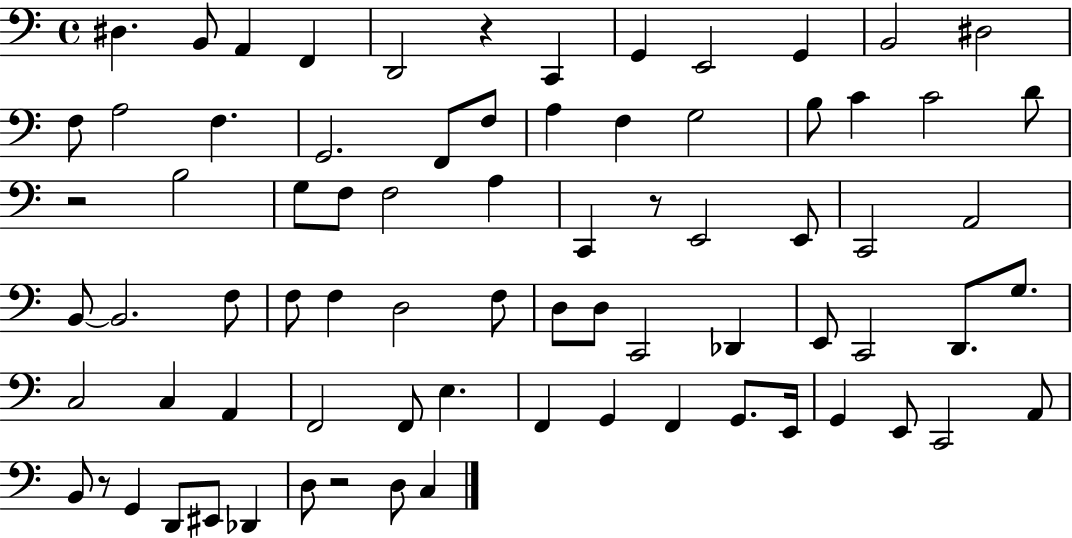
D#3/q. B2/e A2/q F2/q D2/h R/q C2/q G2/q E2/h G2/q B2/h D#3/h F3/e A3/h F3/q. G2/h. F2/e F3/e A3/q F3/q G3/h B3/e C4/q C4/h D4/e R/h B3/h G3/e F3/e F3/h A3/q C2/q R/e E2/h E2/e C2/h A2/h B2/e B2/h. F3/e F3/e F3/q D3/h F3/e D3/e D3/e C2/h Db2/q E2/e C2/h D2/e. G3/e. C3/h C3/q A2/q F2/h F2/e E3/q. F2/q G2/q F2/q G2/e. E2/s G2/q E2/e C2/h A2/e B2/e R/e G2/q D2/e E#2/e Db2/q D3/e R/h D3/e C3/q